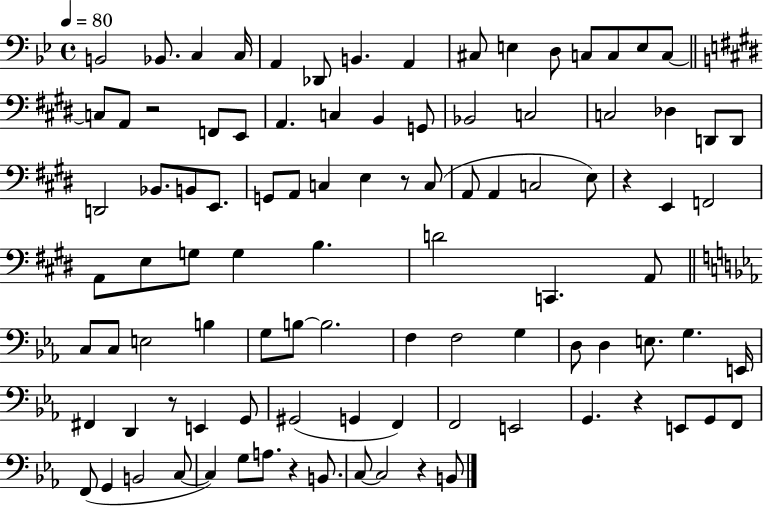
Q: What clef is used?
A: bass